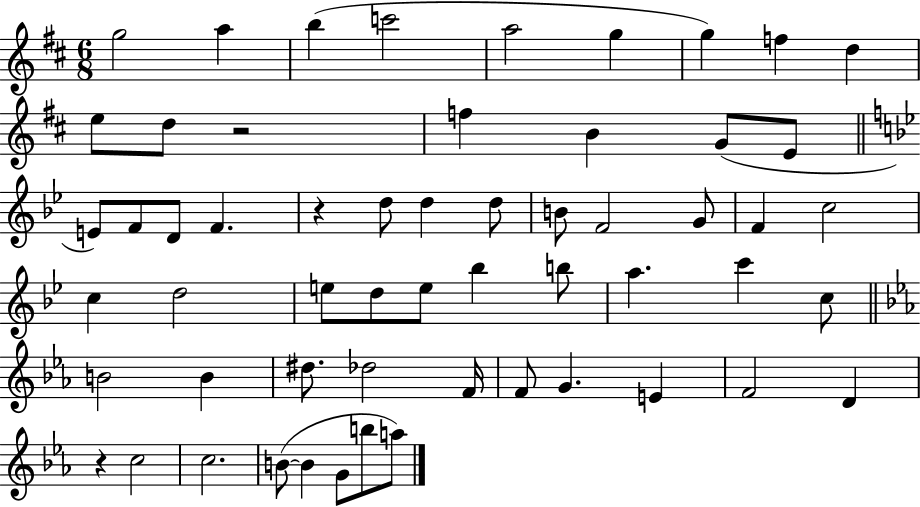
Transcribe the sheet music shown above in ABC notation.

X:1
T:
M:6/8
L:1/8
K:D
g4 a2 | (b2 =c'4 | a4 g2 | g2) =f2 d2 |
e d z4 | =f2 B2 (G E ||
K:Gm
=E) F D F3 | z2 d d2 d | =B F4 G | F2 c4 |
c2 d4 | =e d =e b2 =b | a3 c'2 c ||
K:Eb
=B4 =B2 | ^d3/2 _d4 F/2 | F G3 =E2 | F4 D2 |
z2 c4 | c6 | (=B- =B2 G =b =a) |]